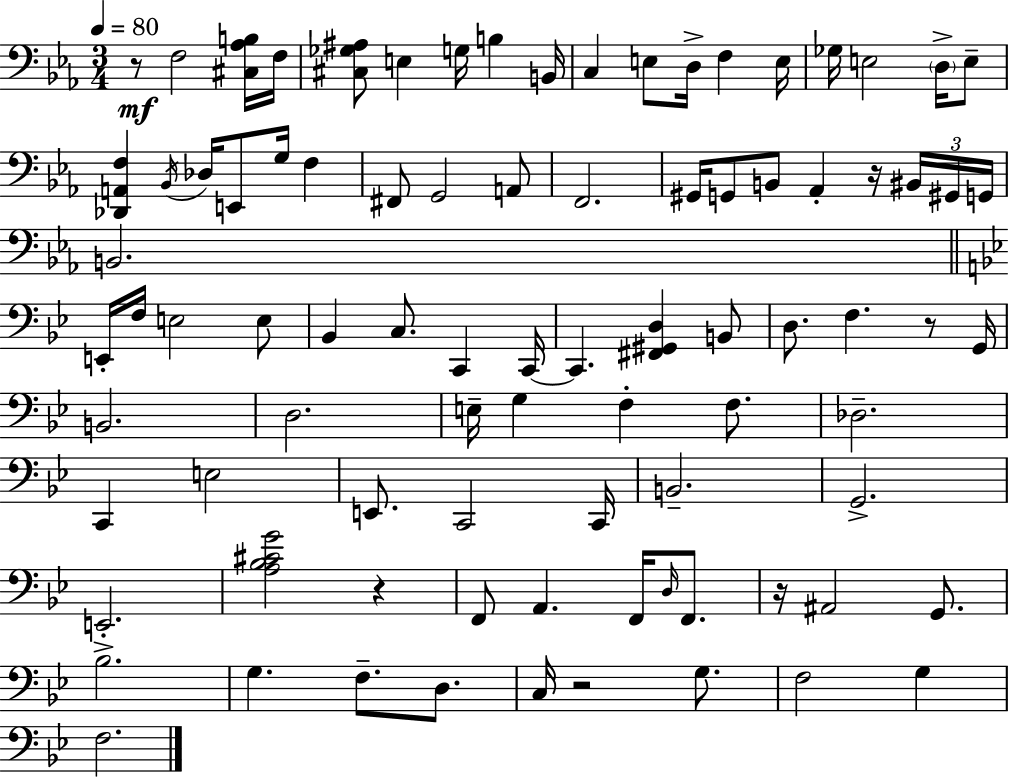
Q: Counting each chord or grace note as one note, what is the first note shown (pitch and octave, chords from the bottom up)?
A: F3